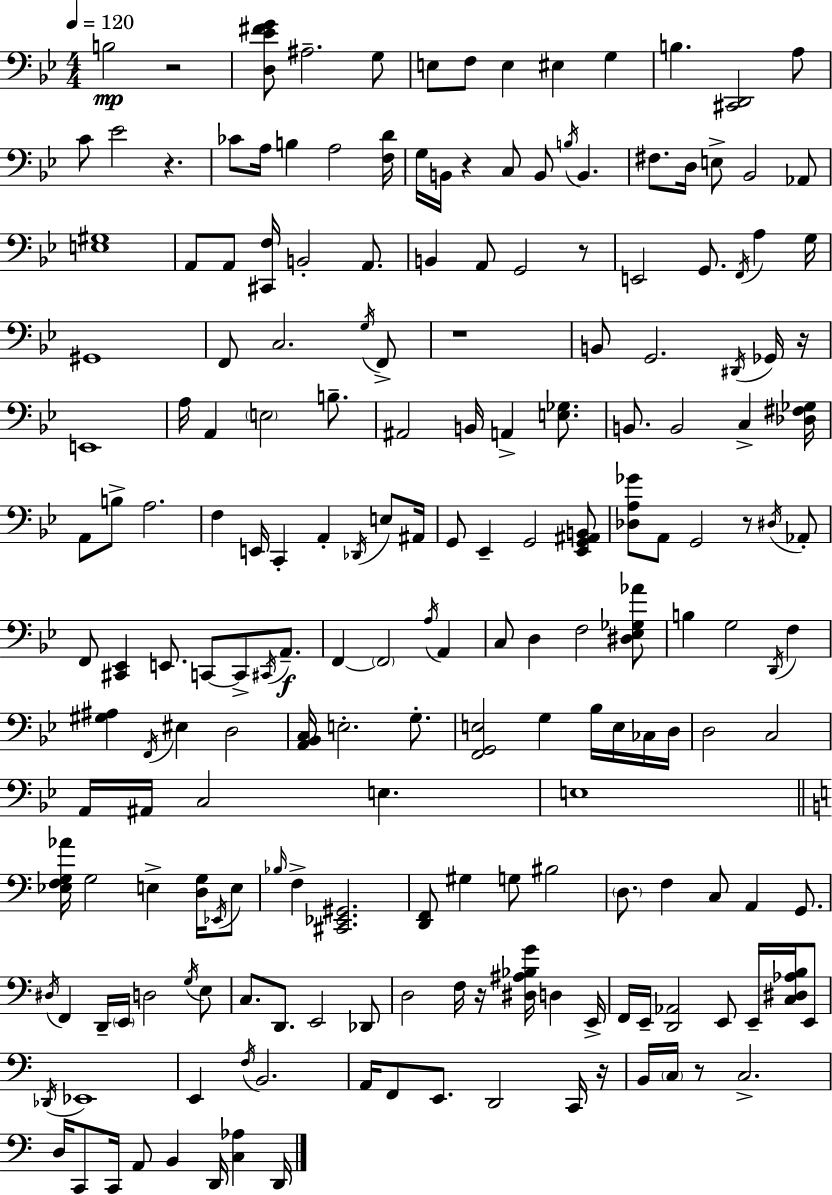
X:1
T:
M:4/4
L:1/8
Q:1/4=120
K:Gm clef=bass
!mp!=B,4 z4 | [D,E^FG] !tenuto!^A,6 G, | =E, F, =E,2 ^E,2 G,2 | =B,3 [^C,,D,,]4 A, |
C E4 z3 | _C A,/2 =B,2 A,4 [F,D]/2 | G,/2 =B,,/2 z2 C, =B,, {/=B,/2} =B,,3 | ^F,3/2 D,/2 !accent!=E, B,,4 _A,, |
[=E,^G,]8 | A,, A,, [^C,,F,]/2 .=B,,4 A,,3/2 | =B,,2 A,, G,,4 z | =E,,4 G,,3/2 {/F,,/2} A,2 G,/2 |
^G,,8 | F,, C,6 {/G,/2} !accent!F,, | z8 | =B,, G,,6 {/^D,,/2} _G,,/2 z/2 |
=E,,8 | A,/2 A,,2 =E,4 !tenuto!=B,3/2 | ^A,,4 =B,,/2 !accent!=A,,2 [=E,_G,]3/2 | =B,,3/2 =B,,4 !accent!C,2 [_D,^F,_G,]/2 |
A,, !accent!=B, A,6 | F,2 =E,,/2 .C,,2 .A,,2 {/_D,,/2} =E, ^A,,/2 | G,, !tenuto!E,,2 G,,4 [E,,G,,^A,,=B,,] | [_D,A,_G] A,, =G,,4 z {/^D,/2} ._A,, |
F,, [^C,,E,,]2 =E,,3/2 =C,,- !accent!=C,, {/^C,,/2} !f!!tenuto!A,,3/2 | F,,2- F,,4 {/A,/2} A,,2 | C, D,2 F,4 [^D,E,_G,_A] | =B,2 G,4 {/D,,/2} F,2 |
[^G,^A,]2 {/F,,/2} ^E,2 D,4 | [A,,B,,C,]/2 .=E,6 .G,3/2 | [F,,G,,=E,]4 G,2 B,/2 =E,/2 _C,/2 D,/2 | D,4 C,4 |
A,,/2 ^A,,/2 C,4 =E,3 | =E,8 ||
K:C clef=bass
[_E,F,G,_A]/2 G,4 !accent!=E,2 [D,G,]/2 {/_E,,/2} =E, | {_B,/2} !accent!F,2 [^C,,_E,,^G,,]6 | [D,,F,,] ^G,2 =G, ^B,4 | D,3/2 F,2 C, A,,2 G,,3/2 |
{/^D,/2} F,,2 !tenuto!=D,,/2 E,,/2 =D,4 {/G,/2} E, | C,3/2 D,,3/2 E,,4 _D,, | D,4 F,/2 z/2 [^D,^A,_B,G]/2 =D,2 !accent!E,,/2 | F,,/2 !tenuto!E,,/2 [D,,_A,,]4 E,, !tenuto!E,,/2 [C,^D,_A,B,]/2 E,, |
{/_D,,/2} _E,,8 | E,,2 {/F,/2} B,,6 | A,,/2 F,, E,,3/2 D,,4 C,,/2 z/2 | B,,/2 C,/2 z !accent!C,6 |
D,/2 C,, C,,/2 A,, B,,2 D,,/2 [C,_A,]2 D,,/2 |]